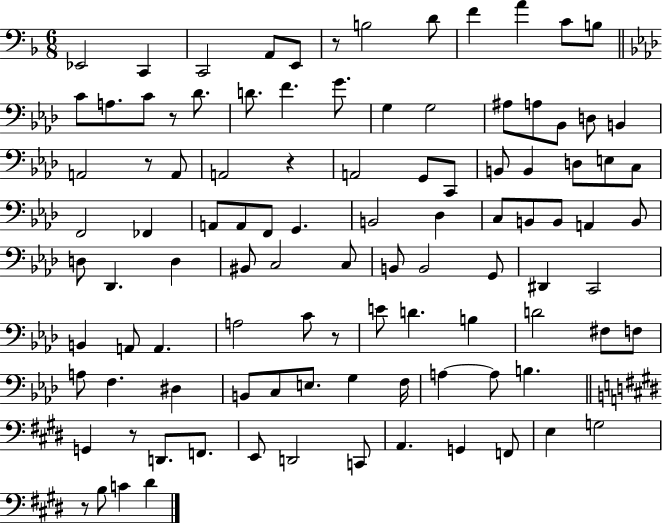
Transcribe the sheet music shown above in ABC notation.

X:1
T:
M:6/8
L:1/8
K:F clef=bass
_E,,4 C,,2 | C,,4 A,, E,, | z =B,4 D | F2 A2 C =B, ||
K:Fm clef=bass
C =A,3/2 C z D3/2 | =D3/2 F3 G3/2 | G,2 G,4 | ^A, =A, B,, =D, =B,,2 |
=A,,4 z =A,, | =A,,4 z2 | =A,,4 G,, C,, | =B,, =B,,2 =D, =E, C, |
F,,4 _F,,2 | =A,, =A,, F,, G,,3 | =B,,4 D,2 | C, =B,, =B,, =A,,2 =B,, |
=D, _D,,3 =D,2 | ^B,, C,4 C, | =B,, =B,,4 G,, | ^D,,2 C,,4 |
=B,,2 =A,, =A,,3 | =A,4 C z | =E =D3 =B,2 | =D4 ^F, =F, |
=A, F,3 ^D,2 | =B,, C, =E,3/2 G,2 F,/2 | =A,2- =A, =B,3 ||
K:E clef=bass
=G,,2 z =D,,3/2 =F,,3/2 | E,, =D,,4 =C,, | A,,3 =G,,2 =F,, | E,2 =G,4 |
z B, =C2 D2 |]